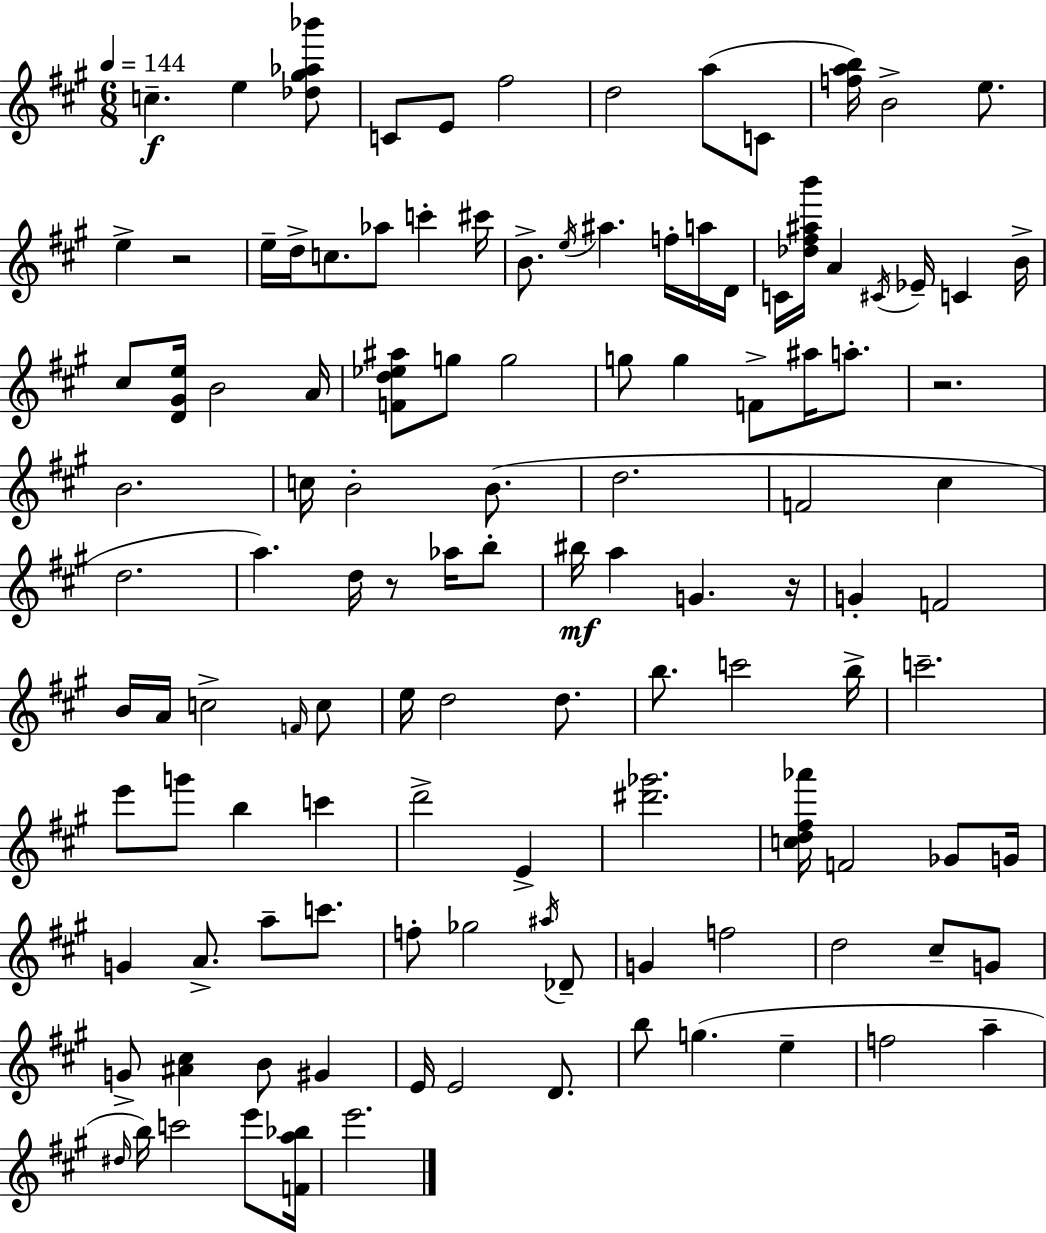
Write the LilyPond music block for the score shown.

{
  \clef treble
  \numericTimeSignature
  \time 6/8
  \key a \major
  \tempo 4 = 144
  c''4.--\f e''4 <des'' gis'' aes'' bes'''>8 | c'8 e'8 fis''2 | d''2 a''8( c'8 | <f'' a'' b''>16) b'2-> e''8. | \break e''4-> r2 | e''16-- d''16-> c''8. aes''8 c'''4-. cis'''16 | b'8.-> \acciaccatura { e''16 } ais''4. f''16-. a''16 d'16 | c'16 <des'' fis'' ais'' b'''>16 a'4 \acciaccatura { cis'16 } ees'16-- c'4 b'16-> | \break cis''8 <d' gis' e''>16 b'2 a'16 | <f' d'' ees'' ais''>8 g''8 g''2 | g''8 g''4 f'8-> ais''16 a''8.-. | r2. | \break b'2. | c''16 b'2-. b'8.( | d''2. | f'2 cis''4 | \break d''2. | a''4.) d''16 r8 aes''16 b''8-. | bis''16\mf a''4 g'4. r16 | g'4-. f'2 | \break b'16 a'16 c''2-> \grace { f'16 } c''8 | e''16 d''2 d''8. | b''8. c'''2 b''16-> | c'''2.-- | \break e'''8 g'''8 b''4 c'''4 | d'''2-> e'4-> | <dis''' ges'''>2. | <c'' d'' fis'' aes'''>16 f'2 ges'8 g'16 | \break g'4 a'8.-> a''8-- c'''8. | f''8-. ges''2 \acciaccatura { ais''16 } des'8-- | g'4 f''2 | d''2 cis''8-- g'8 | \break g'8-> <ais' cis''>4 b'8 gis'4 | e'16 e'2 d'8. | b''8 g''4.( e''4-- | f''2 a''4-- | \break \grace { dis''16 }) b''16 c'''2 e'''8 <f' a'' bes''>16 | e'''2. | \bar "|."
}